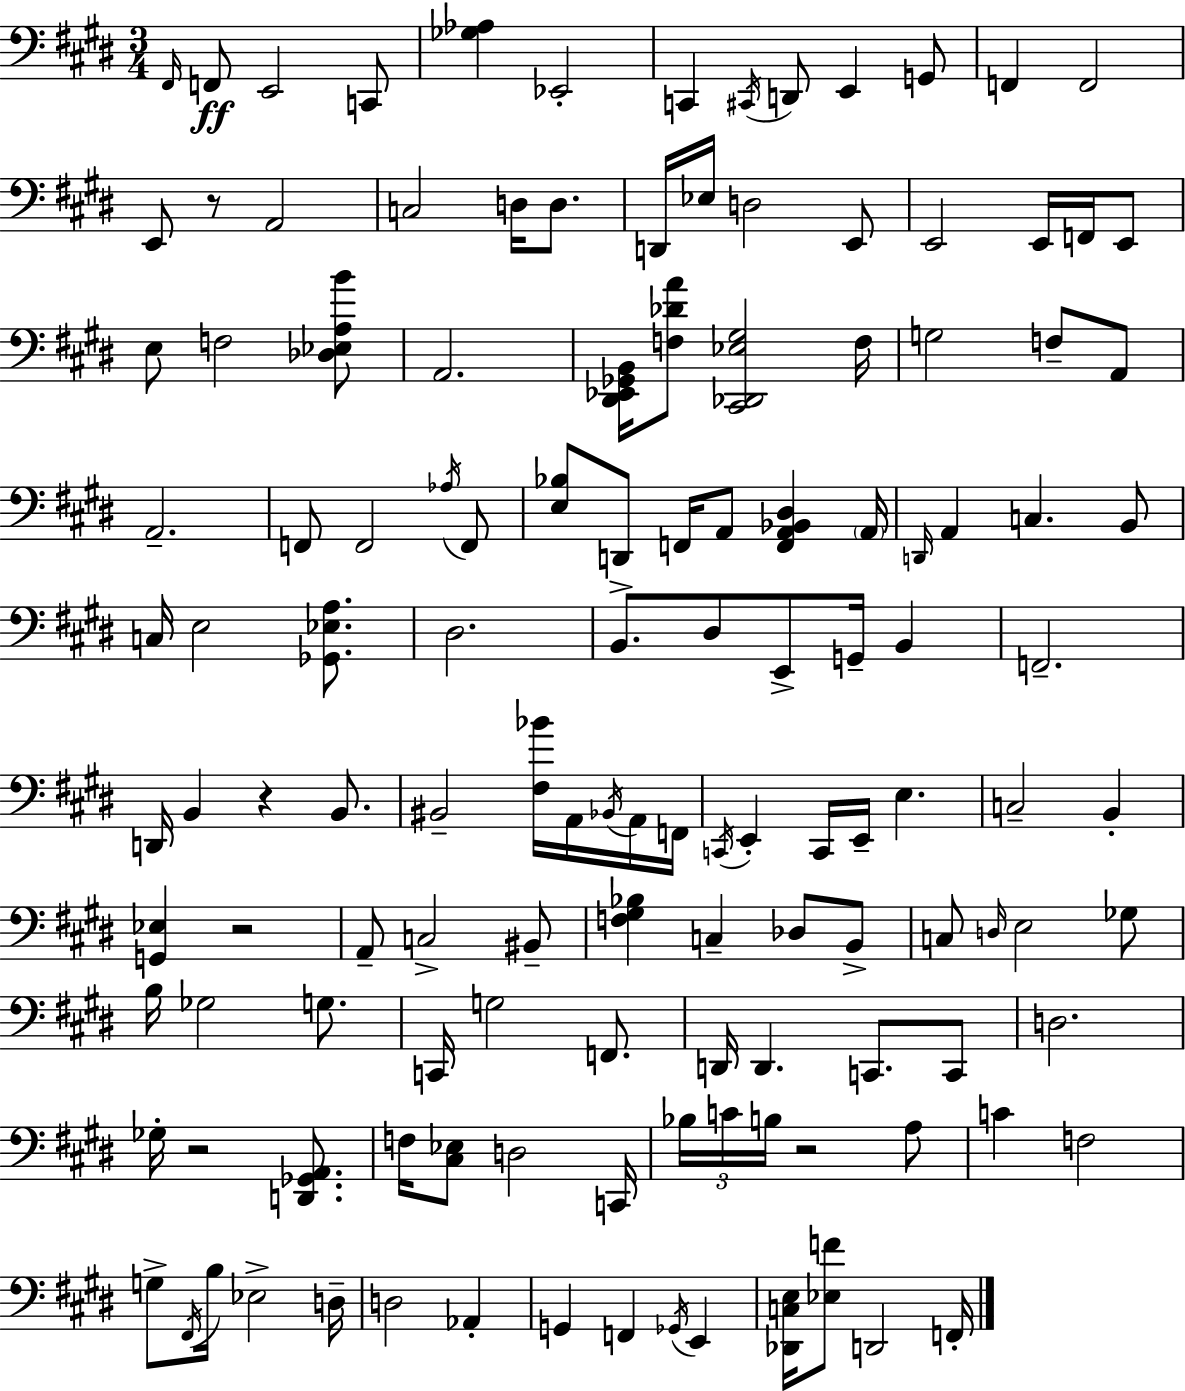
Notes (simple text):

{F#2/s} F2/e E2/h C2/e [Gb3,Ab3]/q Eb2/h C2/q {C#2/s} D2/e E2/q G2/e F2/q F2/h E2/e R/e A2/h C3/h D3/s D3/e. D2/s Eb3/s D3/h E2/e E2/h E2/s F2/s E2/e E3/e F3/h [Db3,Eb3,A3,B4]/e A2/h. [D#2,Eb2,Gb2,B2]/s [F3,Db4,A4]/e [C#2,Db2,Eb3,G#3]/h F3/s G3/h F3/e A2/e A2/h. F2/e F2/h {Ab3/s} F2/e [E3,Bb3]/e D2/e F2/s A2/e [F2,A2,Bb2,D#3]/q A2/s {D2/s} A2/q C3/q. B2/e C3/s E3/h [Gb2,Eb3,A3]/e. D#3/h. B2/e. D#3/e E2/e G2/s B2/q F2/h. D2/s B2/q R/q B2/e. B#2/h [F#3,Bb4]/s A2/s {Bb2/s} A2/s F2/s {C2/s} E2/q C2/s E2/s E3/q. C3/h B2/q [G2,Eb3]/q R/h A2/e C3/h B#2/e [F3,G#3,Bb3]/q C3/q Db3/e B2/e C3/e {D3/s} E3/h Gb3/e B3/s Gb3/h G3/e. C2/s G3/h F2/e. D2/s D2/q. C2/e. C2/e D3/h. Gb3/s R/h [D2,Gb2,A2]/e. F3/s [C#3,Eb3]/e D3/h C2/s 3(Bb3/s C4/s B3/s) R/h A3/e C4/q F3/h G3/e {F#2/s} B3/s Eb3/h D3/s D3/h Ab2/q G2/q F2/q {Gb2/s} E2/q [Db2,C3,E3]/s [Eb3,F4]/e D2/h F2/s